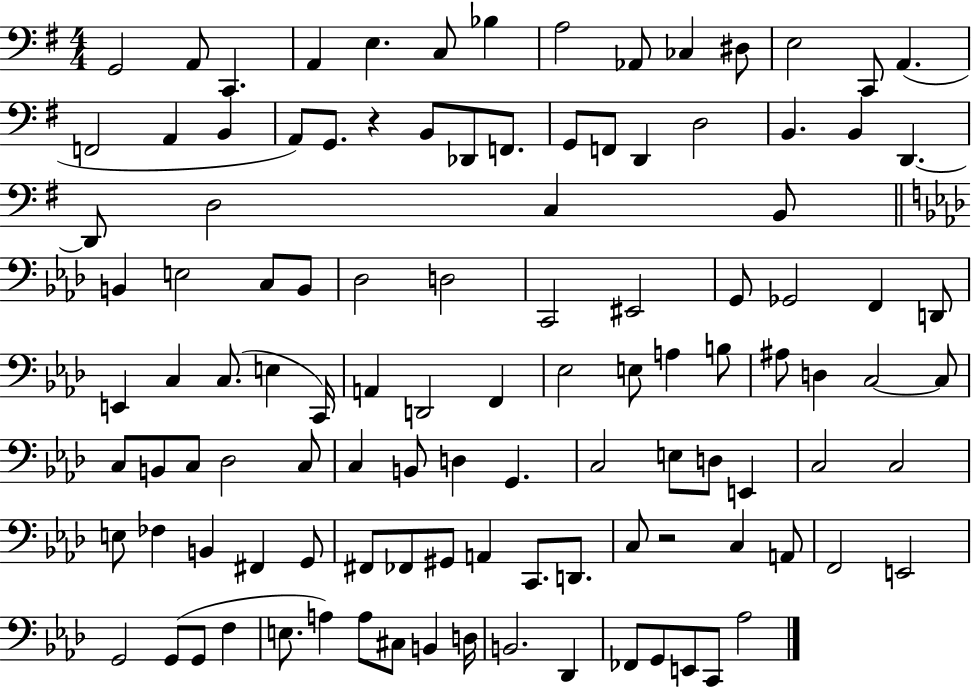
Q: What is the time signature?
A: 4/4